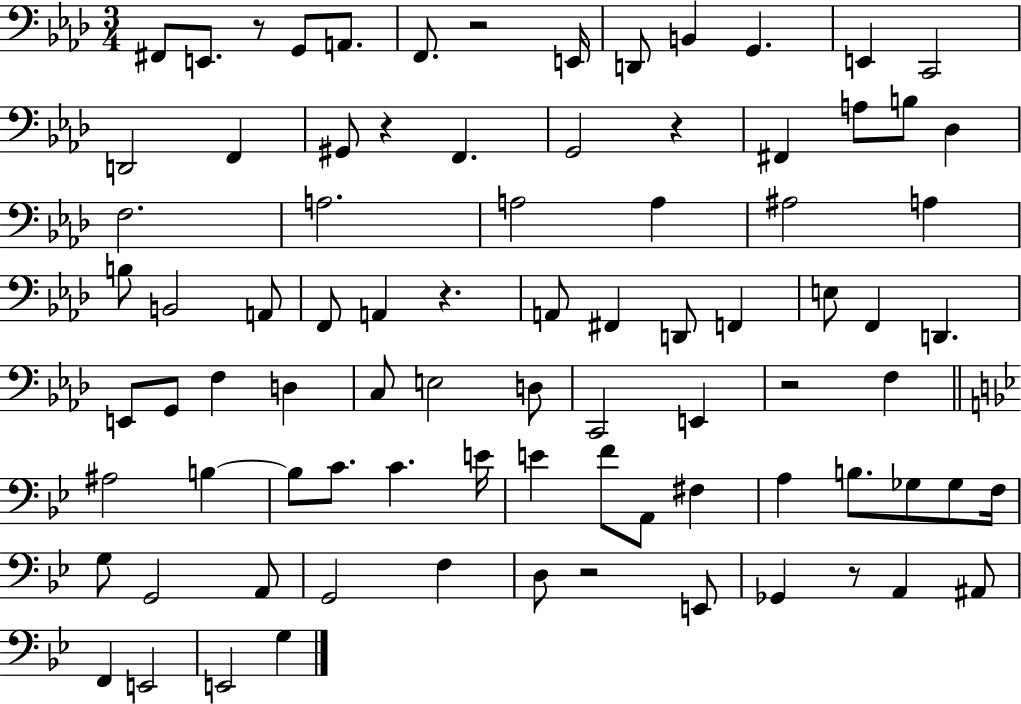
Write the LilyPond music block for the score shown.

{
  \clef bass
  \numericTimeSignature
  \time 3/4
  \key aes \major
  fis,8 e,8. r8 g,8 a,8. | f,8. r2 e,16 | d,8 b,4 g,4. | e,4 c,2 | \break d,2 f,4 | gis,8 r4 f,4. | g,2 r4 | fis,4 a8 b8 des4 | \break f2. | a2. | a2 a4 | ais2 a4 | \break b8 b,2 a,8 | f,8 a,4 r4. | a,8 fis,4 d,8 f,4 | e8 f,4 d,4. | \break e,8 g,8 f4 d4 | c8 e2 d8 | c,2 e,4 | r2 f4 | \break \bar "||" \break \key bes \major ais2 b4~ | b8 c'8. c'4. e'16 | e'4 f'8 a,8 fis4 | a4 b8. ges8 ges8 f16 | \break g8 g,2 a,8 | g,2 f4 | d8 r2 e,8 | ges,4 r8 a,4 ais,8 | \break f,4 e,2 | e,2 g4 | \bar "|."
}